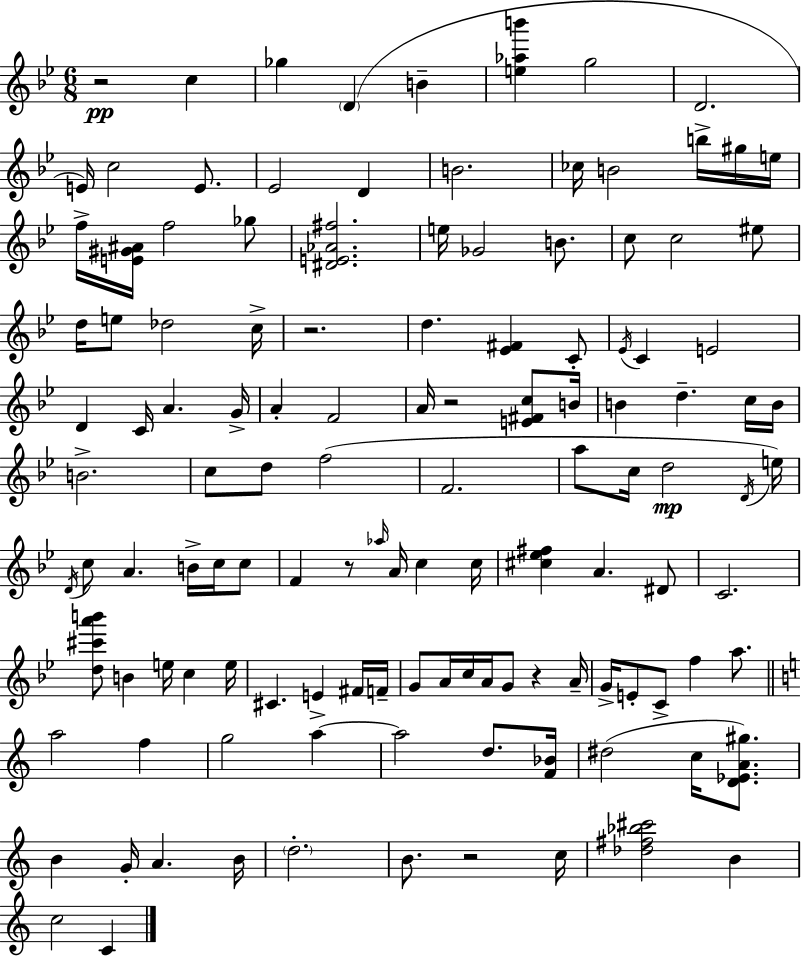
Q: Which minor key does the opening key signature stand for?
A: G minor